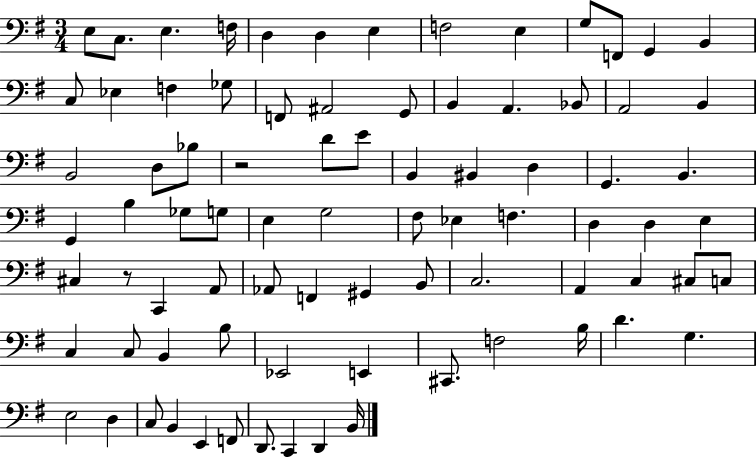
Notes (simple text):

E3/e C3/e. E3/q. F3/s D3/q D3/q E3/q F3/h E3/q G3/e F2/e G2/q B2/q C3/e Eb3/q F3/q Gb3/e F2/e A#2/h G2/e B2/q A2/q. Bb2/e A2/h B2/q B2/h D3/e Bb3/e R/h D4/e E4/e B2/q B#2/q D3/q G2/q. B2/q. G2/q B3/q Gb3/e G3/e E3/q G3/h F#3/e Eb3/q F3/q. D3/q D3/q E3/q C#3/q R/e C2/q A2/e Ab2/e F2/q G#2/q B2/e C3/h. A2/q C3/q C#3/e C3/e C3/q C3/e B2/q B3/e Eb2/h E2/q C#2/e. F3/h B3/s D4/q. G3/q. E3/h D3/q C3/e B2/q E2/q F2/e D2/e. C2/q D2/q B2/s